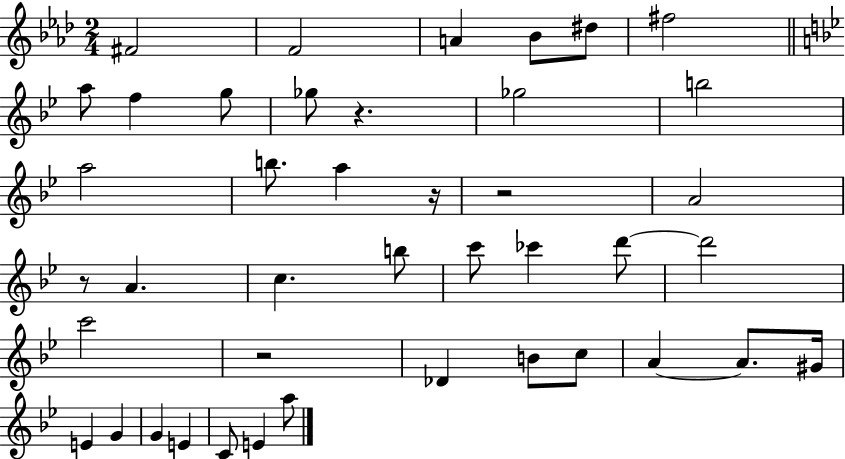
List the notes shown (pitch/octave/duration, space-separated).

F#4/h F4/h A4/q Bb4/e D#5/e F#5/h A5/e F5/q G5/e Gb5/e R/q. Gb5/h B5/h A5/h B5/e. A5/q R/s R/h A4/h R/e A4/q. C5/q. B5/e C6/e Cb6/q D6/e D6/h C6/h R/h Db4/q B4/e C5/e A4/q A4/e. G#4/s E4/q G4/q G4/q E4/q C4/e E4/q A5/e